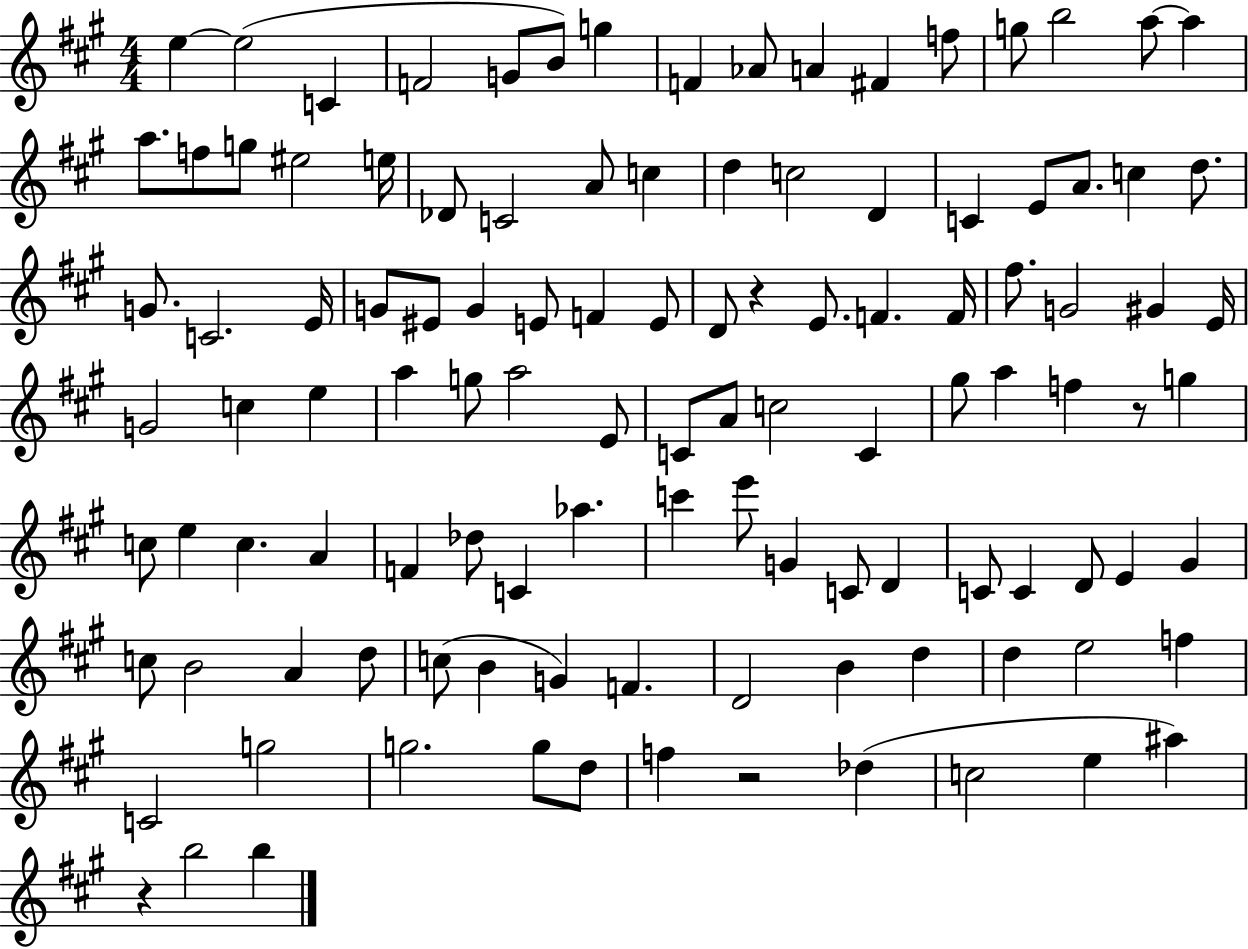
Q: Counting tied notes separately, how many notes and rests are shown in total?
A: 113